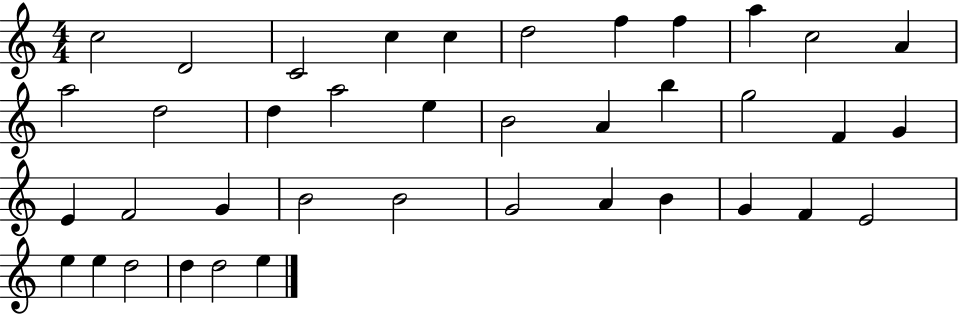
{
  \clef treble
  \numericTimeSignature
  \time 4/4
  \key c \major
  c''2 d'2 | c'2 c''4 c''4 | d''2 f''4 f''4 | a''4 c''2 a'4 | \break a''2 d''2 | d''4 a''2 e''4 | b'2 a'4 b''4 | g''2 f'4 g'4 | \break e'4 f'2 g'4 | b'2 b'2 | g'2 a'4 b'4 | g'4 f'4 e'2 | \break e''4 e''4 d''2 | d''4 d''2 e''4 | \bar "|."
}